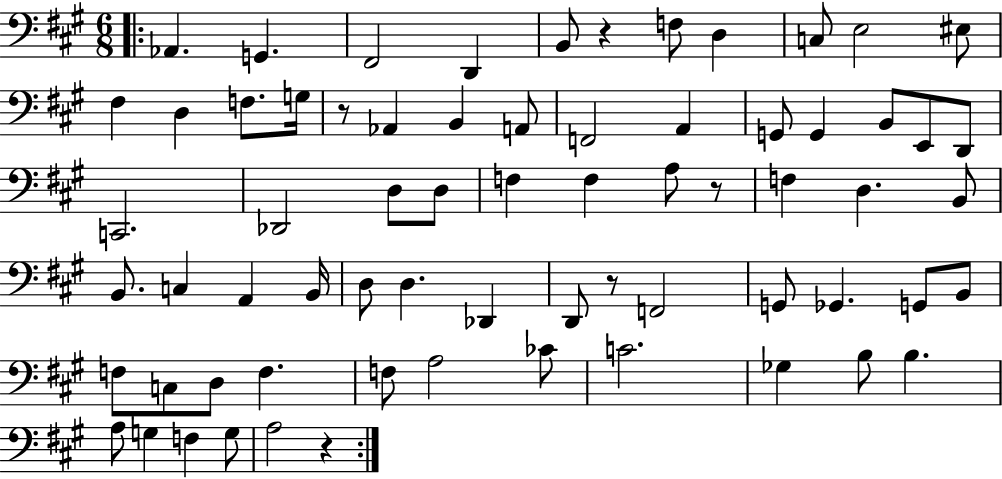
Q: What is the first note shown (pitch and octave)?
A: Ab2